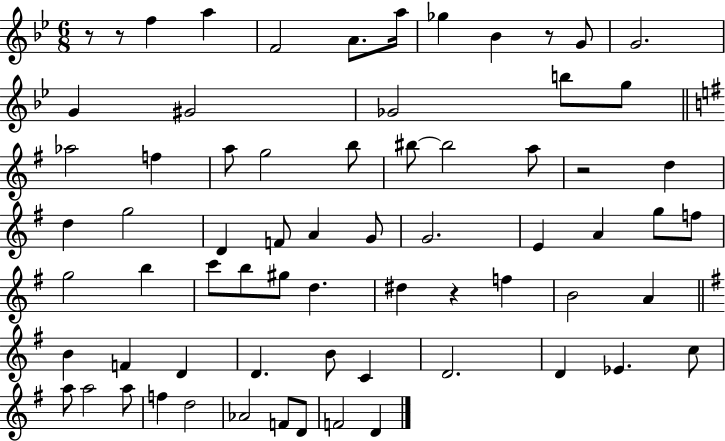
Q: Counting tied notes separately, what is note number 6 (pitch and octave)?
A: Gb5